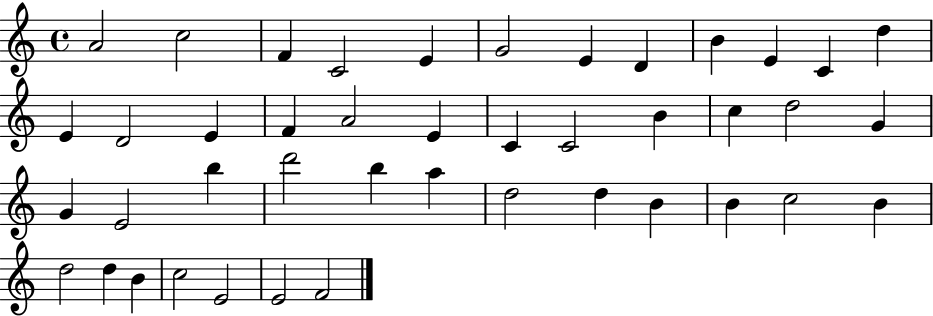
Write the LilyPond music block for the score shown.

{
  \clef treble
  \time 4/4
  \defaultTimeSignature
  \key c \major
  a'2 c''2 | f'4 c'2 e'4 | g'2 e'4 d'4 | b'4 e'4 c'4 d''4 | \break e'4 d'2 e'4 | f'4 a'2 e'4 | c'4 c'2 b'4 | c''4 d''2 g'4 | \break g'4 e'2 b''4 | d'''2 b''4 a''4 | d''2 d''4 b'4 | b'4 c''2 b'4 | \break d''2 d''4 b'4 | c''2 e'2 | e'2 f'2 | \bar "|."
}